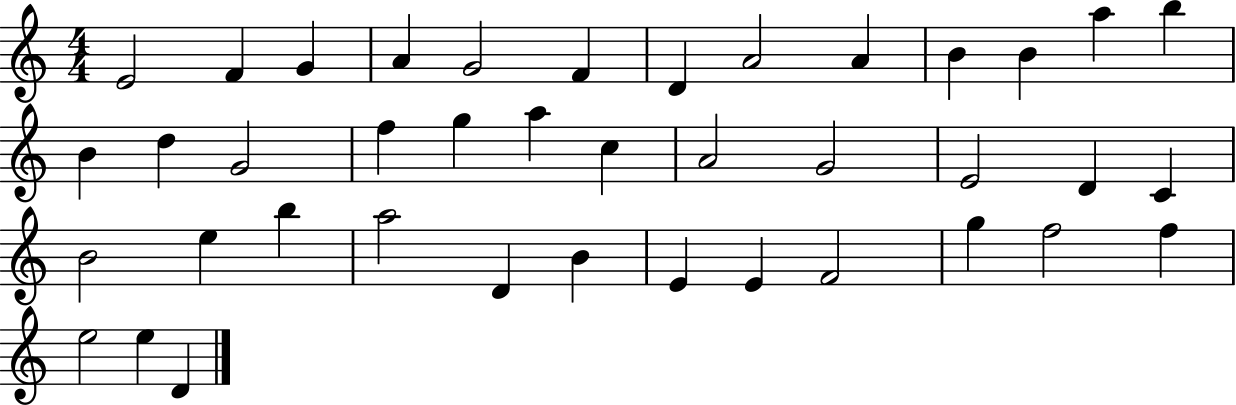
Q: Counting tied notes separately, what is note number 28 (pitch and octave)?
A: B5